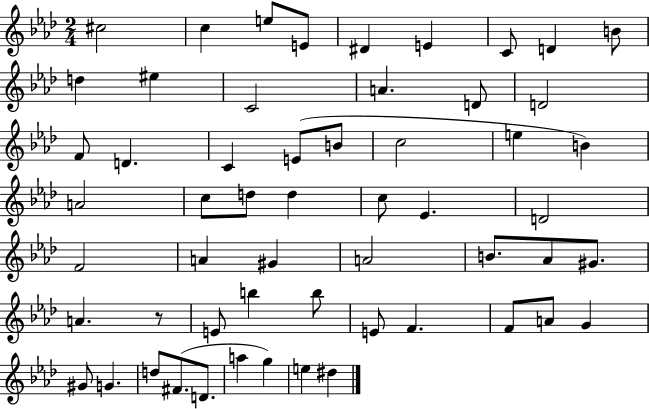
{
  \clef treble
  \numericTimeSignature
  \time 2/4
  \key aes \major
  cis''2 | c''4 e''8 e'8 | dis'4 e'4 | c'8 d'4 b'8 | \break d''4 eis''4 | c'2 | a'4. d'8 | d'2 | \break f'8 d'4. | c'4 e'8( b'8 | c''2 | e''4 b'4) | \break a'2 | c''8 d''8 d''4 | c''8 ees'4. | d'2 | \break f'2 | a'4 gis'4 | a'2 | b'8. aes'8 gis'8. | \break a'4. r8 | e'8 b''4 b''8 | e'8 f'4. | f'8 a'8 g'4 | \break gis'8 g'4. | d''8 fis'8.( d'8. | a''4 g''4) | e''4 dis''4 | \break \bar "|."
}